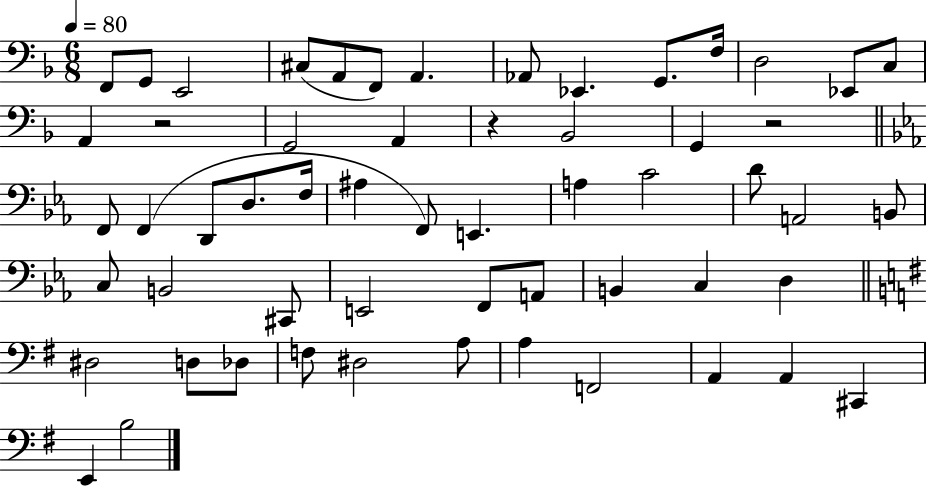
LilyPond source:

{
  \clef bass
  \numericTimeSignature
  \time 6/8
  \key f \major
  \tempo 4 = 80
  f,8 g,8 e,2 | cis8( a,8 f,8) a,4. | aes,8 ees,4. g,8. f16 | d2 ees,8 c8 | \break a,4 r2 | g,2 a,4 | r4 bes,2 | g,4 r2 | \break \bar "||" \break \key ees \major f,8 f,4( d,8 d8. f16 | ais4 f,8) e,4. | a4 c'2 | d'8 a,2 b,8 | \break c8 b,2 cis,8 | e,2 f,8 a,8 | b,4 c4 d4 | \bar "||" \break \key g \major dis2 d8 des8 | f8 dis2 a8 | a4 f,2 | a,4 a,4 cis,4 | \break e,4 b2 | \bar "|."
}